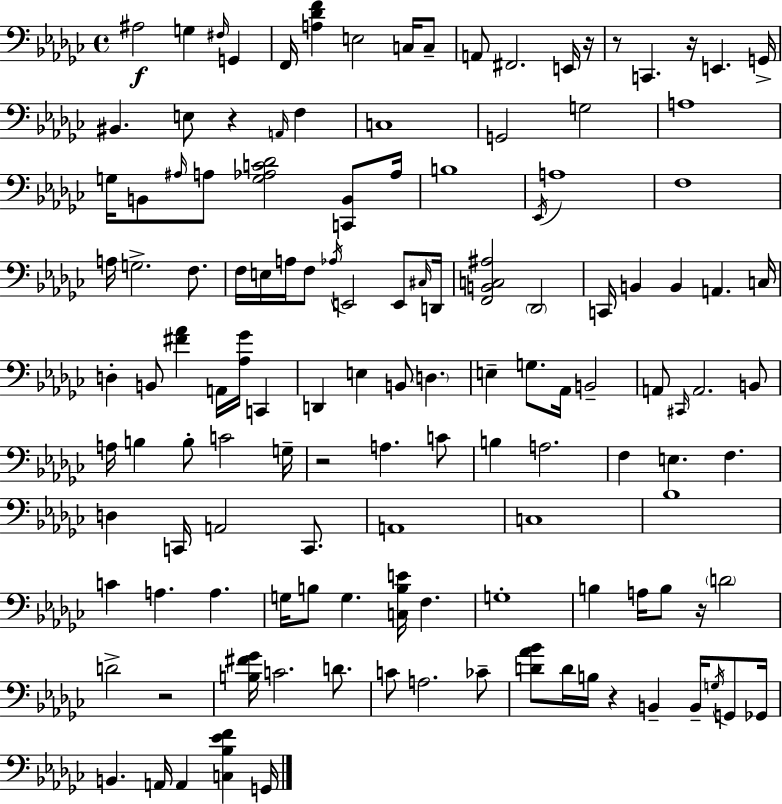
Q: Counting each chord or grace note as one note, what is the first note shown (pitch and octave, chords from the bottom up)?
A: A#3